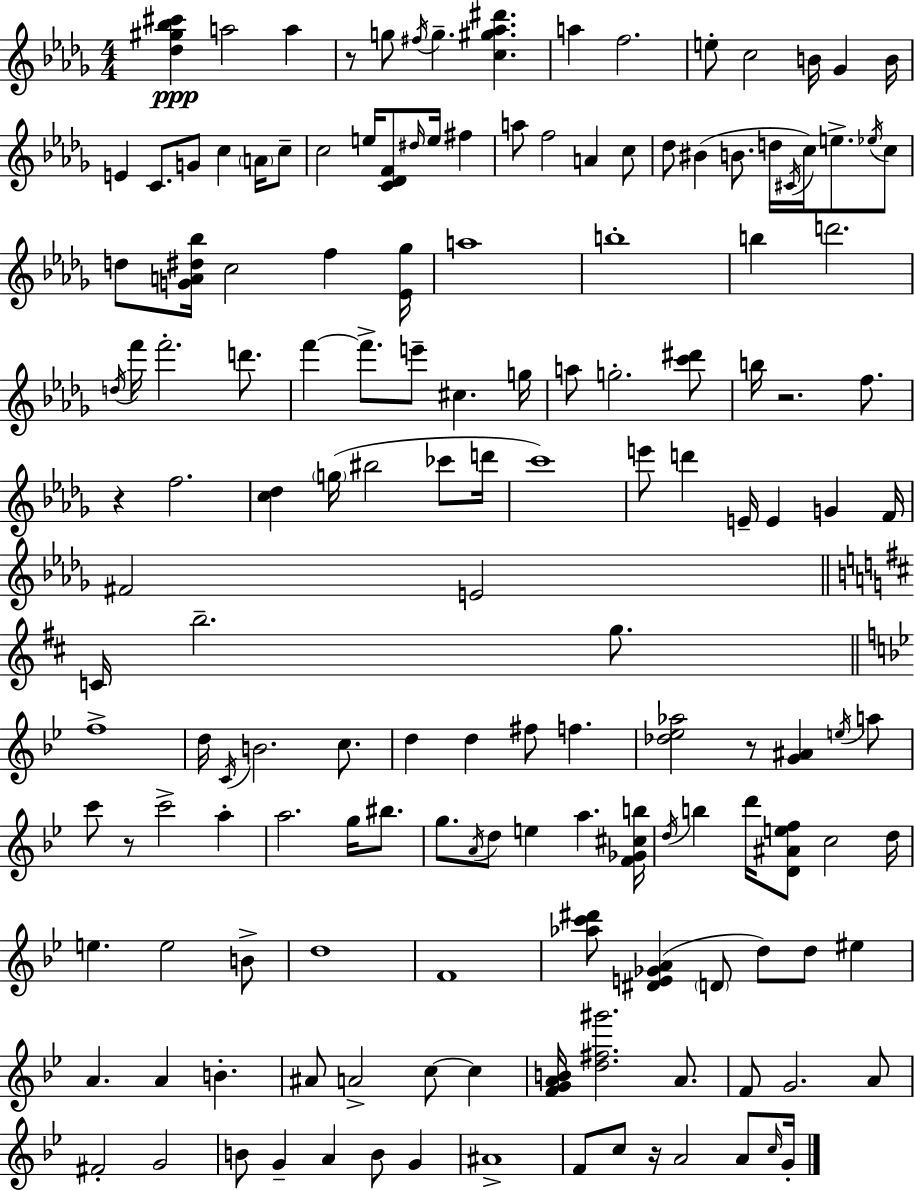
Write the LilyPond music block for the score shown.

{
  \clef treble
  \numericTimeSignature
  \time 4/4
  \key bes \minor
  <des'' gis'' bes'' cis'''>4\ppp a''2 a''4 | r8 g''8 \acciaccatura { fis''16 } g''4.-- <c'' gis'' aes'' dis'''>4. | a''4 f''2. | e''8-. c''2 b'16 ges'4 b'16 | \break e'4 c'8. g'8 c''4 \parenthesize a'16 c''8-- | c''2 e''16 <c' des' f'>8 \grace { dis''16 } e''16 fis''4 | a''8 f''2 a'4 c''8 | des''8 bis'4( b'8. d''16 \acciaccatura { cis'16 }) c''16 e''8.-> \acciaccatura { ees''16 } c''8 | \break d''8 <g' a' dis'' bes''>16 c''2 f''4 <ees' ges''>16 | a''1 | b''1-. | b''4 d'''2. | \break \acciaccatura { d''16 } f'''16 f'''2.-. d'''8. | f'''4~ f'''8.-> e'''8-- cis''4. g''16 | a''8 g''2.-. <c''' dis'''>8 | b''16 r2. f''8. | \break r4 f''2. | <c'' des''>4 \parenthesize g''16( bis''2 ces'''8 d'''16 | c'''1) | e'''8 d'''4 e'16-- e'4 g'4 f'16 | \break fis'2 e'2 | \bar "||" \break \key d \major c'16 b''2.-- g''8. | \bar "||" \break \key bes \major f''1-> | d''16 \acciaccatura { c'16 } b'2. c''8. | d''4 d''4 fis''8 f''4. | <des'' ees'' aes''>2 r8 <g' ais'>4 \acciaccatura { e''16 } a''8 | \break c'''8 r8 c'''2-> a''4-. | a''2. g''16 bis''8. | g''8. \acciaccatura { a'16 } d''8 e''4 a''4. <f' ges' cis'' b''>16 | \acciaccatura { d''16 } b''4 d'''16 <d' ais' e'' f''>8 c''2 d''16 | \break e''4. e''2 b'8-> | d''1 | f'1 | <aes'' c''' dis'''>8 <dis' e' ges' a'>4( \parenthesize d'8 d''8) d''8 eis''4 | \break a'4. a'4 b'4.-. | ais'8 a'2-> c''8~ c''4 | <f' g' a' b'>16 <d'' fis'' gis'''>2. a'8. | f'8 g'2. a'8 | \break fis'2-. g'2 | b'8 g'4-- a'4 b'8 g'4 | ais'1-> | f'8 c''8 r16 a'2 a'8 \grace { c''16 } g'16-. | \break \bar "|."
}